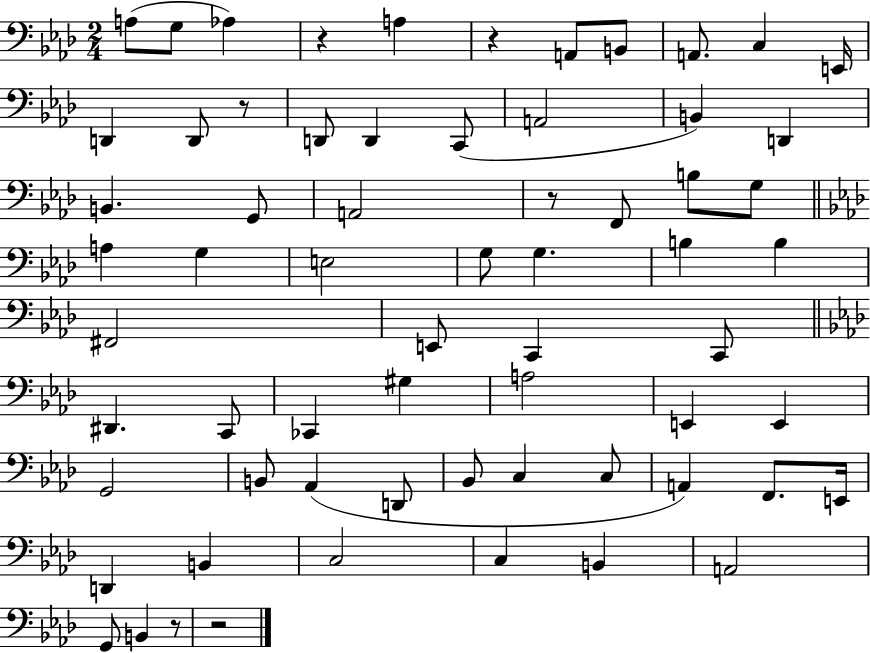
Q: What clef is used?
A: bass